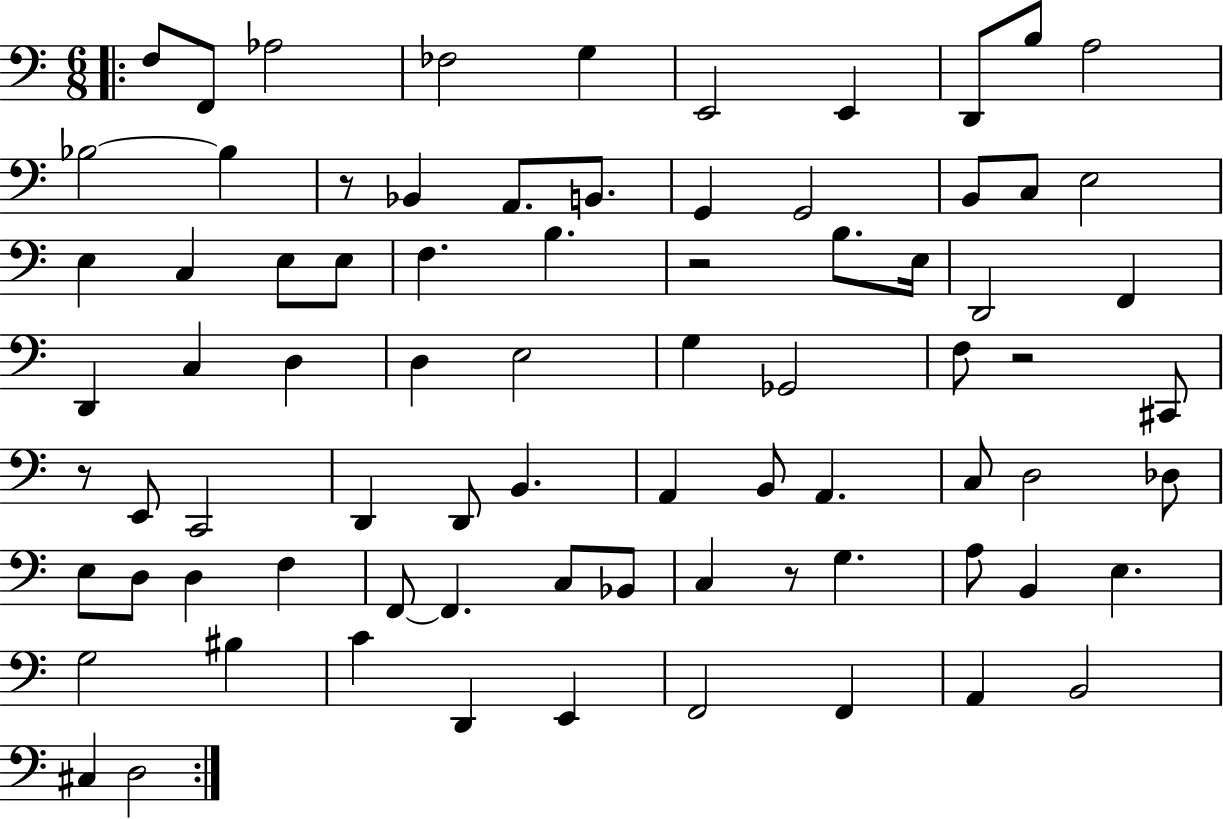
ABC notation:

X:1
T:
M:6/8
L:1/8
K:C clef=bass
|: F, F,, _A,4 | _F,4 G,2 | E,,4 E,,2 | D,, B, A,4 |
_B,4- _B,2 | z _B,,2 A,,3/2 =B,,3/2 | G,,2 G,,4 | B,, C, E,4 |
E,2 C,2 E, E, | F,3 B,3 | z4 B,3/2 E,/2 | D,,4 F,,2 |
D,,2 C,2 D,2 | D,2 E,4 | G,2 _G,,4 | F, z4 ^C,, |
z E,, C,,4 | D,,2 D,, B,,3 | A,,2 B,, A,,3 | C, D,4 _D, |
E, D, D,2 F,2 | F,,- F,,3 C, _B,, | C,2 z G,3 | A, B,,2 E,3 |
G,4 ^B,2 | C2 D,,2 E,,2 | F,,4 F,,2 | A,,2 B,,4 |
^C,2 D,4 :|